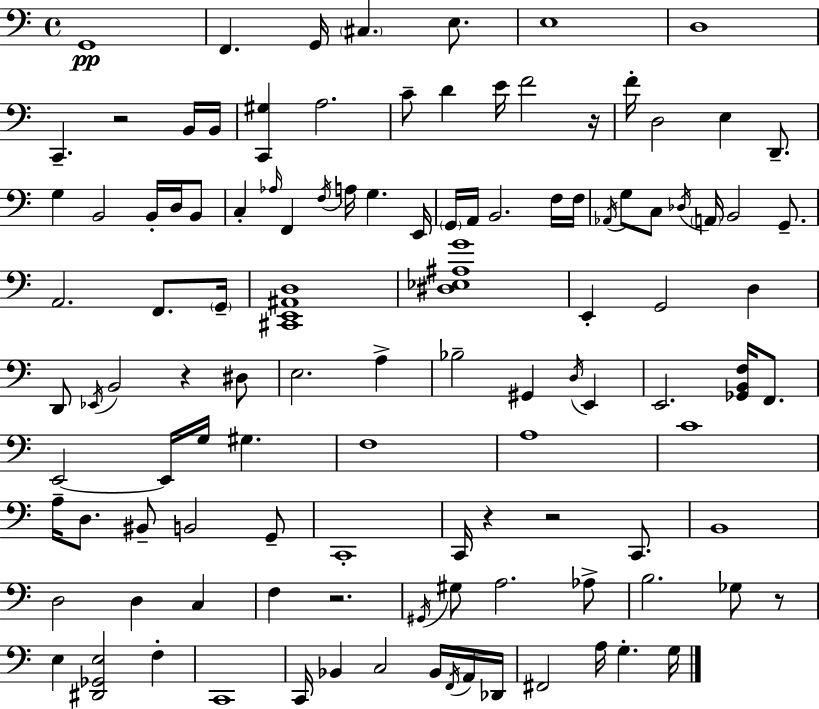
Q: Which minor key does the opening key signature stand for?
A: A minor